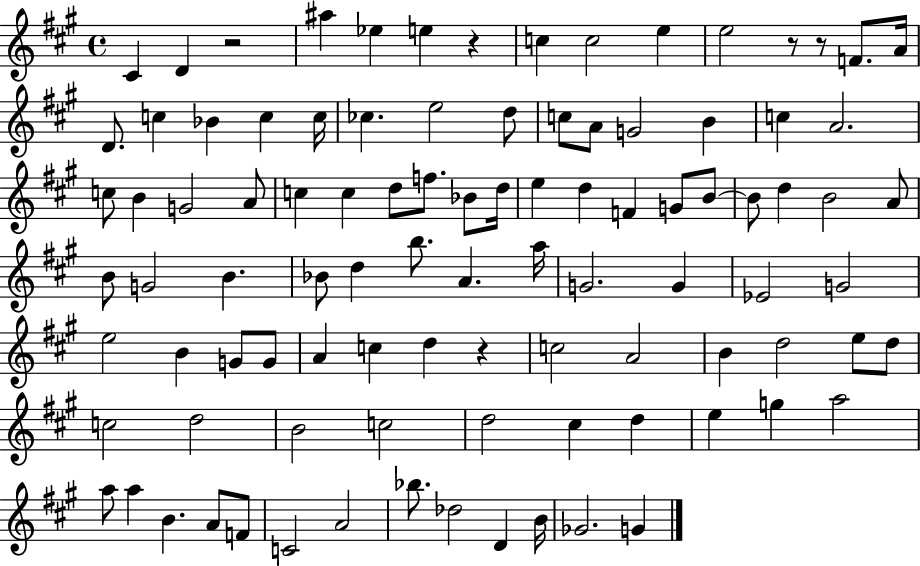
X:1
T:
M:C
L:1/8
K:A
C2 D2 z4 | ^a2 _e2 =e2 z2 | =c2 =c4 e2 | e4 z z =F3/2 A/2 |
D3/2 =c2 _B2 =c2 =c/2 | _c3 e4 d | =c A =G4 B2 | =c2 A6 |
=c B2 =G4 A | =c2 =c2 d =f3/2 _B d/2 | e2 d2 =F2 =G B- | B d2 B4 A |
B =G4 B3 | _B d2 =b3/2 A3 a/2 | =G6 =G2 | _E4 =G4 |
e4 B2 =G =G | A2 =c2 d2 z2 | =c4 A4 | B2 d4 e d |
=c4 d4 | B4 =c4 | d4 c2 d2 | e2 =g2 a4 |
a a2 B3 A =F | =C4 A4 | _b3/2 _d4 =D2 =B/2 | _G6 =G2 |]